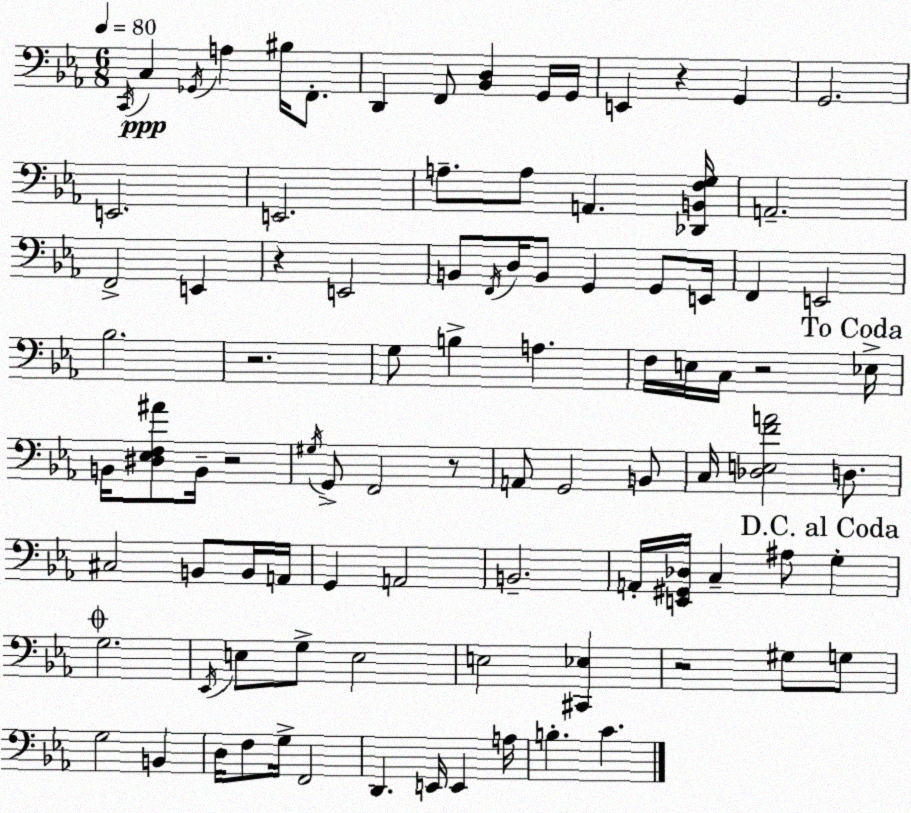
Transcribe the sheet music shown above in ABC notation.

X:1
T:
M:6/8
L:1/8
Q:1/4=80
K:Eb clef=bass
{/C,,/2} !ppp!C,2 {/_G,,/2} =A,2 ^B,/2 .F,,3/2 | D,,2 F,, [B,,D,]2 G,,/2 G,,/2 | =E,,2 z2 G,,2 | G,,6 |
=E,,6 | =E,,6 | !tenuto!=A,3/2 =A, =A,,3 [_D,,=B,,F,G,]/2 | !tenuto!=A,,6 |
!accent!F,,4 =E,,2 | z2 =E,,4 | =B,, {/F,,/2} D,/2 =B,, G,,2 G,, =E,,/2 | F,,2 =E,,4 |
B,6 | z6 | G, !accent!=B,2 =A,3 | F,/2 =E,/2 C,/2 z4 !accent!_E,/2 "^To Coda"|
=B,,/2 [^D,E,F,^A] !tenuto!=B,,/2 z4 | {/^G,/2} !accent!=G,, F,,4 z | =A,, G,,4 =B,, | C,/2 [_D,=E,F=A]4 =D,3/2 |
^C,4 =B,, =B,,/2 =A,,/2 | G,,2 =A,,4 | !tenuto!=B,,6 | .=A,,/2 [=E,,^G,,_D,]/2 !tenuto!C,2 ^A, .=G,2 "^D.C. al Coda"|
!coda!G,6 | {/E,,/2} =E, !accent!G, =E,4 | =E,4 [^C,,_E,]2 | z4 ^G, =G, |
G,4 =B,,2 | D,/2 F, !accent!G,/2 F,,4 | D,,3 =E,,/2 =E,,2 =A,/2 | .=B,3 C3 |]